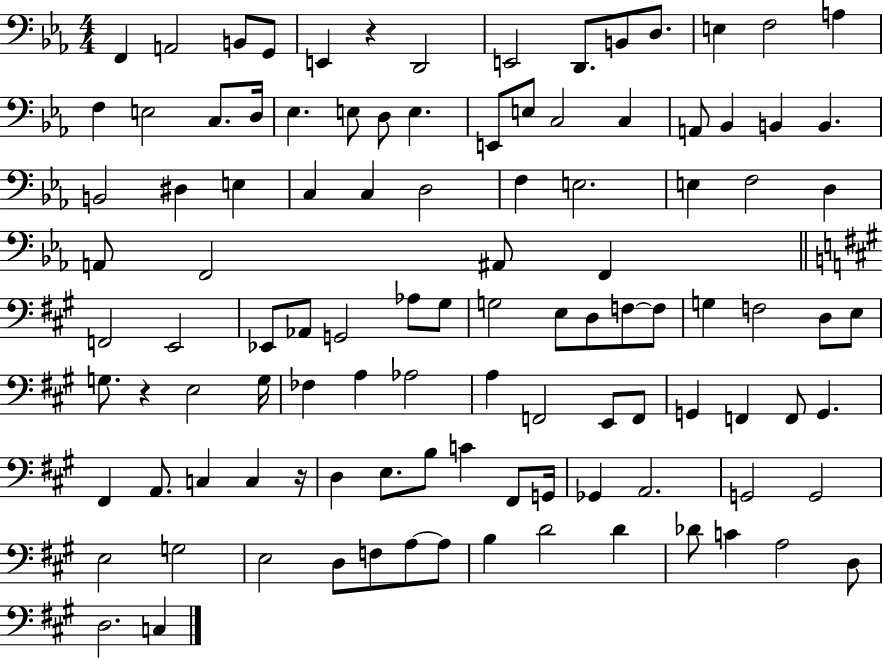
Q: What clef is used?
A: bass